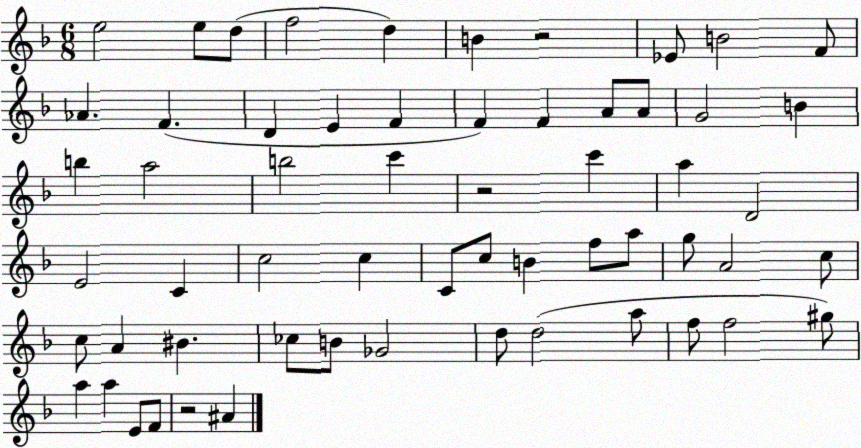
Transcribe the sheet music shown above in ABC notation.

X:1
T:
M:6/8
L:1/8
K:F
e4 e (d | f4 d2) | =B2 z4 | _E =B4 F |
_A3 (F3 | D2 E2 F2 | F2) F2 A A | G4 =B2 |
=b2 a4 | =b4 c'2 | z4 c'2 | a2 D4 |
E4 C2 | c4 c2 | C c =B2 f a | g A4 c |
c A2 ^B3 | _c =B _G4 | d (d4 a | f f4 ^g) |
a2 a2 E F | z4 ^A2 |]